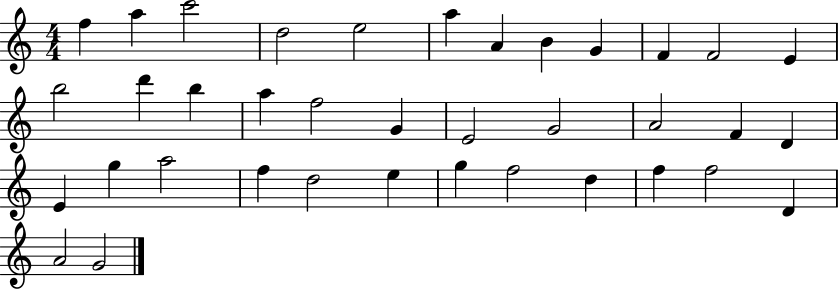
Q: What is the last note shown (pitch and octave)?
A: G4